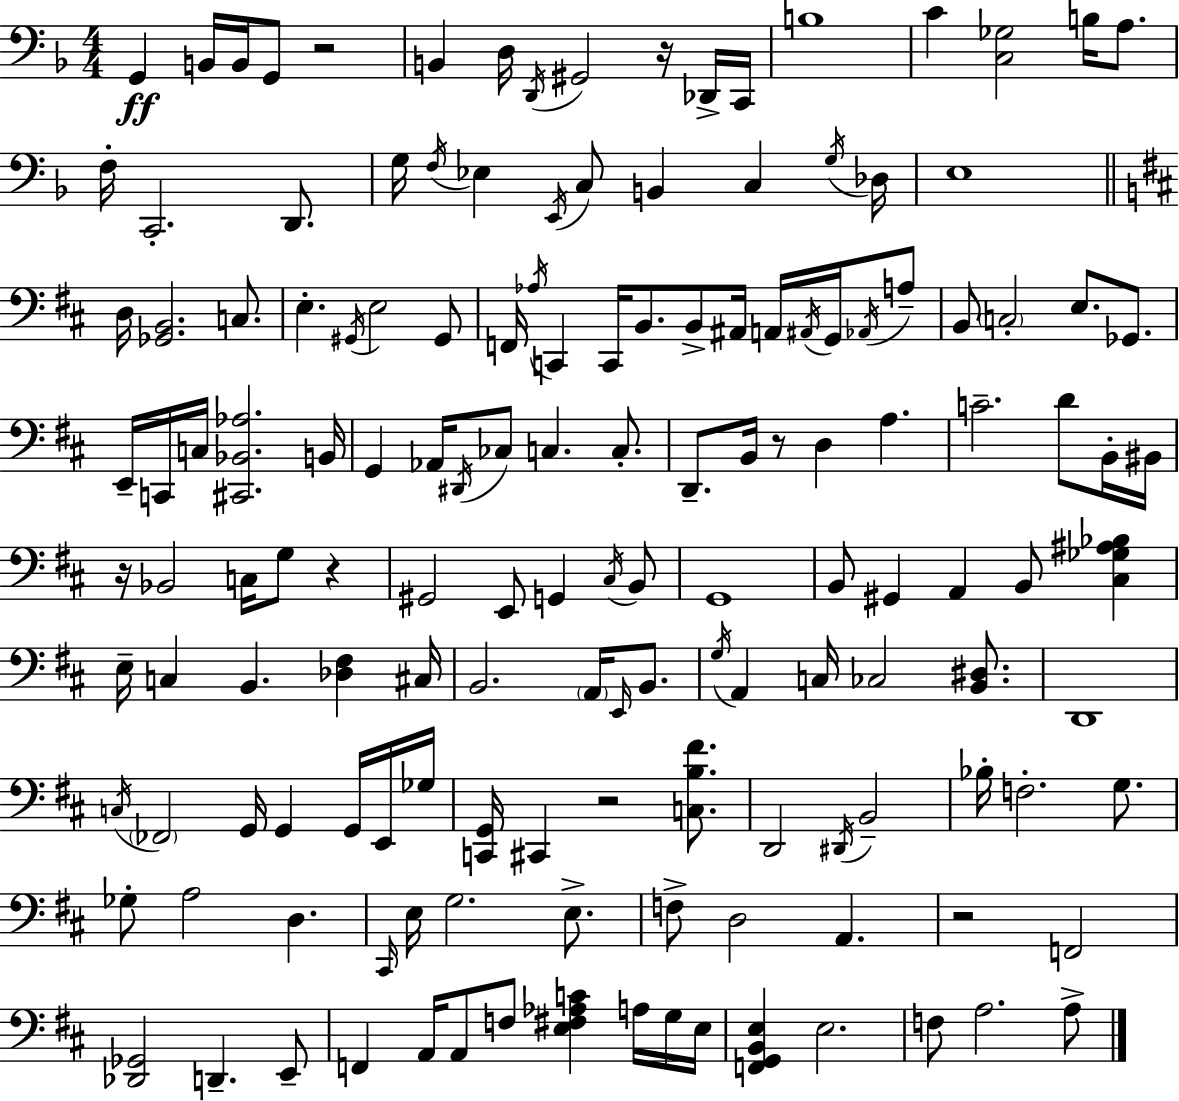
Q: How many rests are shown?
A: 7